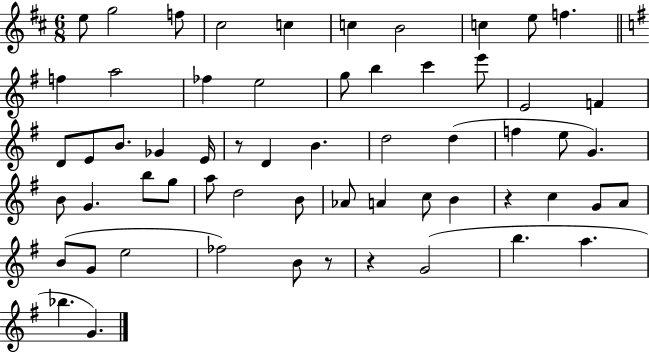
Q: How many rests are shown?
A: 4